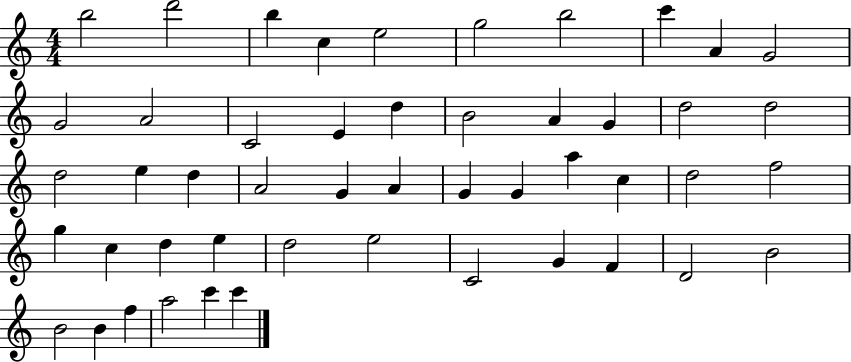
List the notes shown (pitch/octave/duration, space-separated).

B5/h D6/h B5/q C5/q E5/h G5/h B5/h C6/q A4/q G4/h G4/h A4/h C4/h E4/q D5/q B4/h A4/q G4/q D5/h D5/h D5/h E5/q D5/q A4/h G4/q A4/q G4/q G4/q A5/q C5/q D5/h F5/h G5/q C5/q D5/q E5/q D5/h E5/h C4/h G4/q F4/q D4/h B4/h B4/h B4/q F5/q A5/h C6/q C6/q